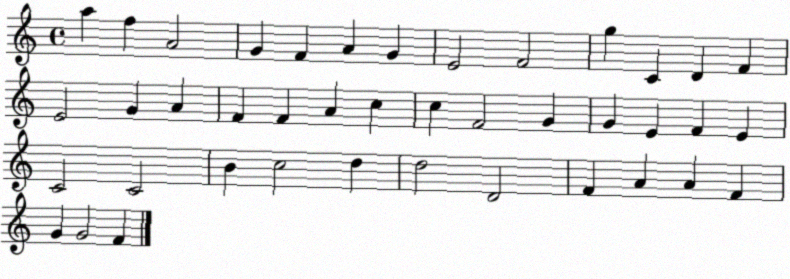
X:1
T:
M:C
L:1/8
K:C
a2 f2 A4 | G2 F2 A2 G2 | E4 F4 | g2 C2 D2 F2 |
E4 G2 A2 | F2 F2 A2 c2 | c2 F4 G2 | G2 E2 F2 E2 |
C4 C4 | B2 c4 d2 | d4 D4 | F2 A2 A2 F2 |
G2 G4 F2 |]